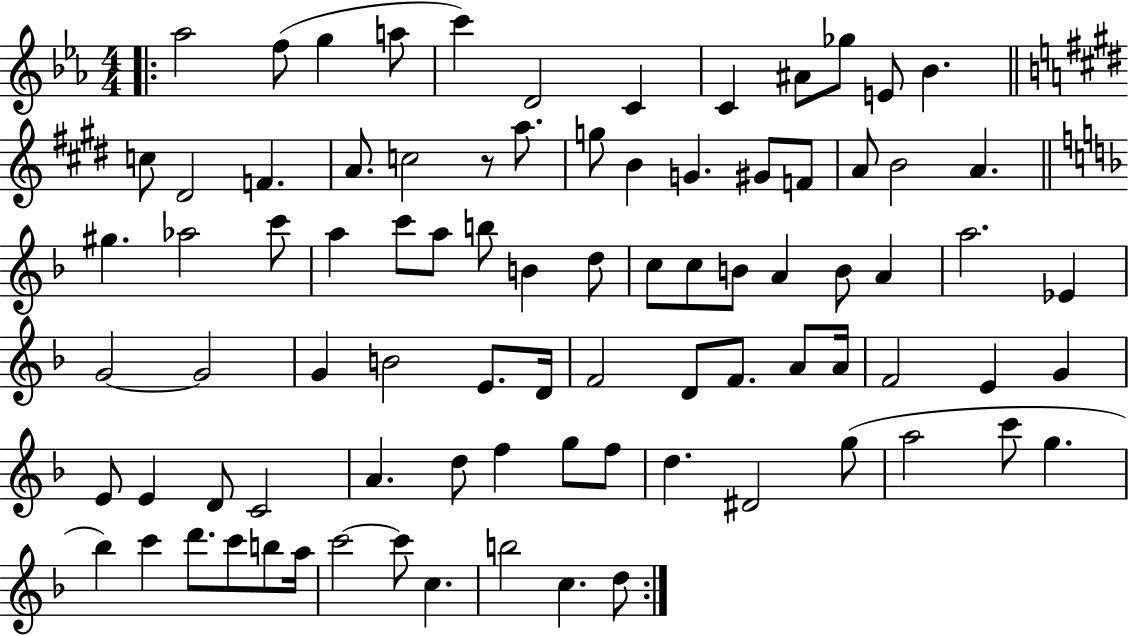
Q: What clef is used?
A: treble